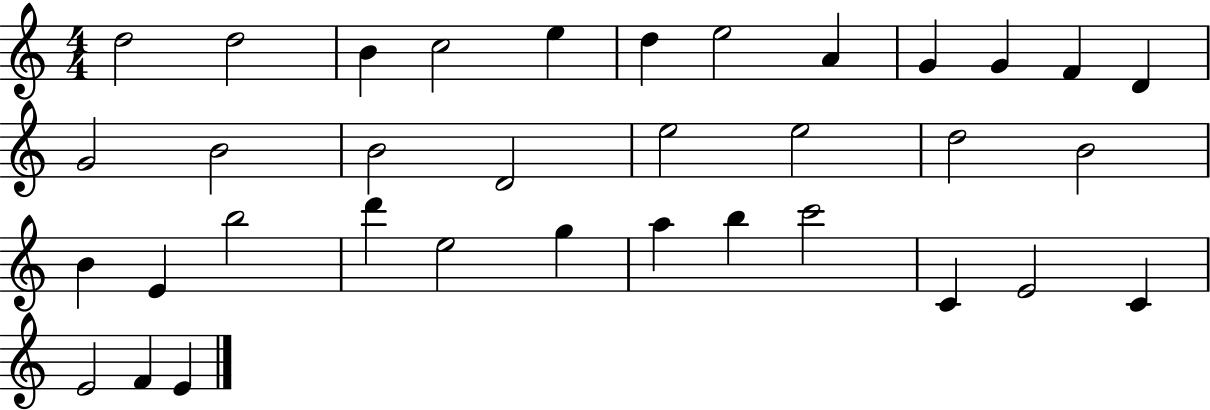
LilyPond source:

{
  \clef treble
  \numericTimeSignature
  \time 4/4
  \key c \major
  d''2 d''2 | b'4 c''2 e''4 | d''4 e''2 a'4 | g'4 g'4 f'4 d'4 | \break g'2 b'2 | b'2 d'2 | e''2 e''2 | d''2 b'2 | \break b'4 e'4 b''2 | d'''4 e''2 g''4 | a''4 b''4 c'''2 | c'4 e'2 c'4 | \break e'2 f'4 e'4 | \bar "|."
}